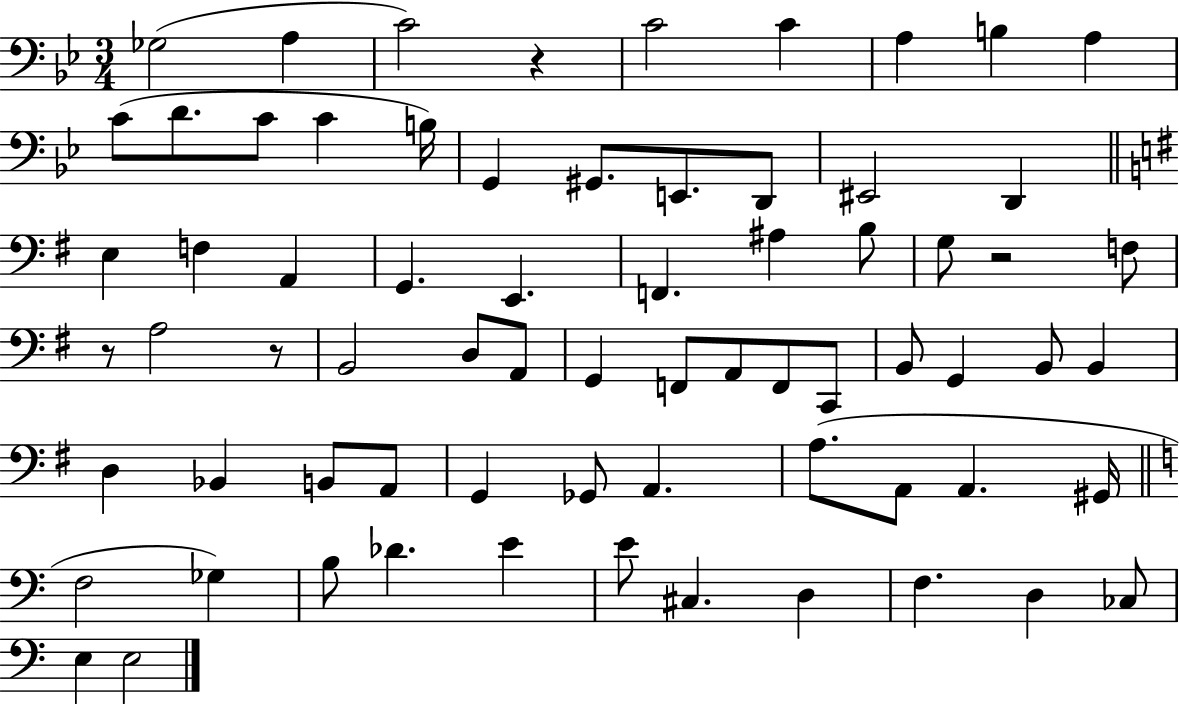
{
  \clef bass
  \numericTimeSignature
  \time 3/4
  \key bes \major
  ges2( a4 | c'2) r4 | c'2 c'4 | a4 b4 a4 | \break c'8( d'8. c'8 c'4 b16) | g,4 gis,8. e,8. d,8 | eis,2 d,4 | \bar "||" \break \key e \minor e4 f4 a,4 | g,4. e,4. | f,4. ais4 b8 | g8 r2 f8 | \break r8 a2 r8 | b,2 d8 a,8 | g,4 f,8 a,8 f,8 c,8 | b,8 g,4 b,8 b,4 | \break d4 bes,4 b,8 a,8 | g,4 ges,8 a,4. | a8.( a,8 a,4. gis,16 | \bar "||" \break \key a \minor f2 ges4) | b8 des'4. e'4 | e'8 cis4. d4 | f4. d4 ces8 | \break e4 e2 | \bar "|."
}